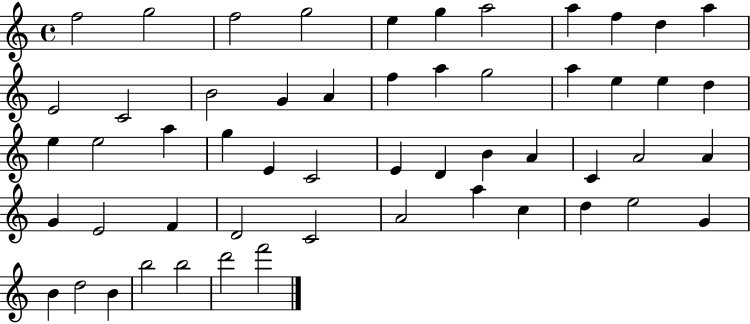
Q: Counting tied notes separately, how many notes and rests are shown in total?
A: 54